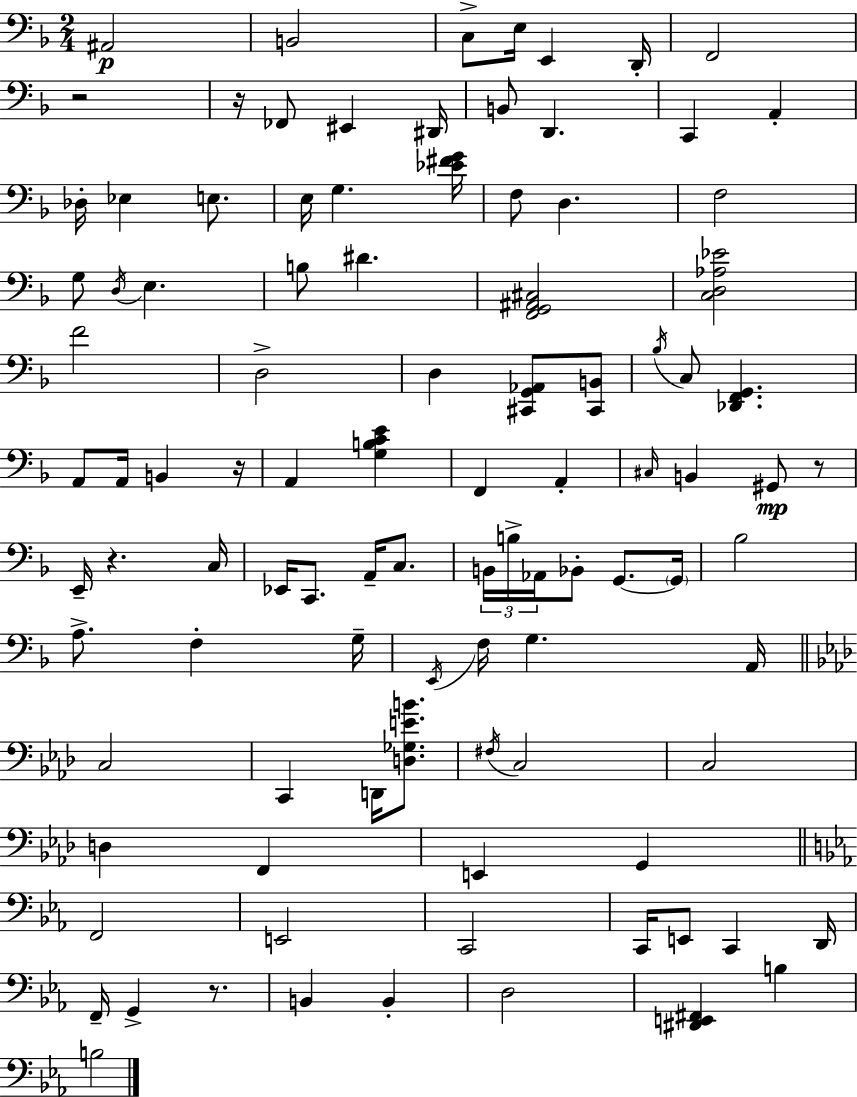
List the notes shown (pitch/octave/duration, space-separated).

A#2/h B2/h C3/e E3/s E2/q D2/s F2/h R/h R/s Fb2/e E#2/q D#2/s B2/e D2/q. C2/q A2/q Db3/s Eb3/q E3/e. E3/s G3/q. [Eb4,F#4,G4]/s F3/e D3/q. F3/h G3/e {D3/s} E3/q. B3/e D#4/q. [F2,G2,A#2,C#3]/h [C3,D3,Ab3,Eb4]/h F4/h D3/h D3/q [C#2,G2,Ab2]/e [C#2,B2]/e {Bb3/s} C3/e [Db2,F2,G2]/q. A2/e A2/s B2/q R/s A2/q [G3,B3,C4,E4]/q F2/q A2/q {C#3/s} B2/q G#2/e R/e E2/s R/q. C3/s Eb2/s C2/e. A2/s C3/e. 3(B2/s B3/s Ab2/s) Bb2/e G2/e. G2/s Bb3/h A3/e. F3/q G3/s {E2/s} F3/s G3/q. A2/s C3/h C2/q D2/s [D3,Gb3,E4,B4]/e. {F#3/s} C3/h C3/h D3/q F2/q E2/q G2/q F2/h E2/h C2/h C2/s E2/e C2/q D2/s F2/s G2/q R/e. B2/q B2/q D3/h [D#2,E2,F#2]/q B3/q B3/h